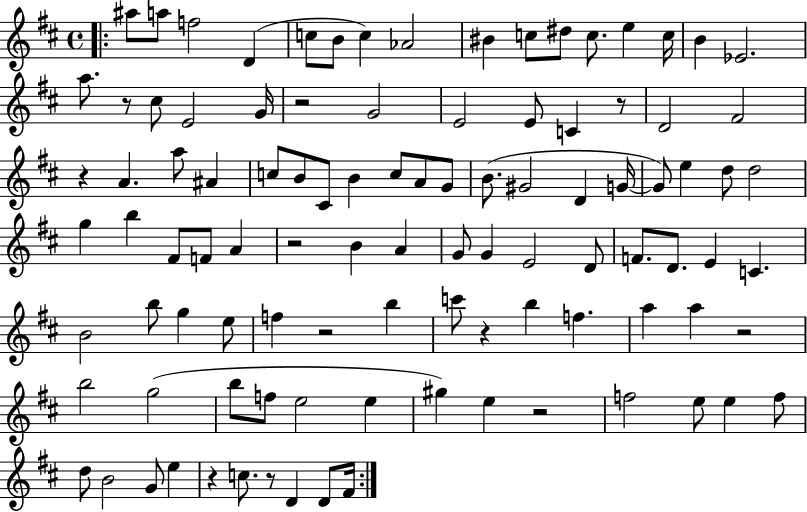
X:1
T:
M:C
L:1/8
K:D
|: ^a =a =f4 (D2 | =c B =c2) _A4 | ^B2 =c ^d =c3/2 e2 =c/2 | B2 _E6 |
a3/2 z c E4 G/2 | z4 G4 | E4 E =C2 z | D4 F4 |
z2 A3 a ^A2 | =c B ^C B2 =c A G | (B3/2 ^G4 D2 =G/2- | G) e2 d d4 |
g2 b2 F =F A2 | z4 B2 A2 | G G2 E4 D | =F3/2 D3/2 E2 =C3 |
B4 b g2 e | =f2 z4 b2 | =c' z2 b2 =f3 | a2 a2 z4 |
b4 (g4 | b =f e4 e2 | ^g2) e2 z4 | =f4 e e2 =f |
d B4 G e2 | z2 =c3/2 z D2 D F/2 :|